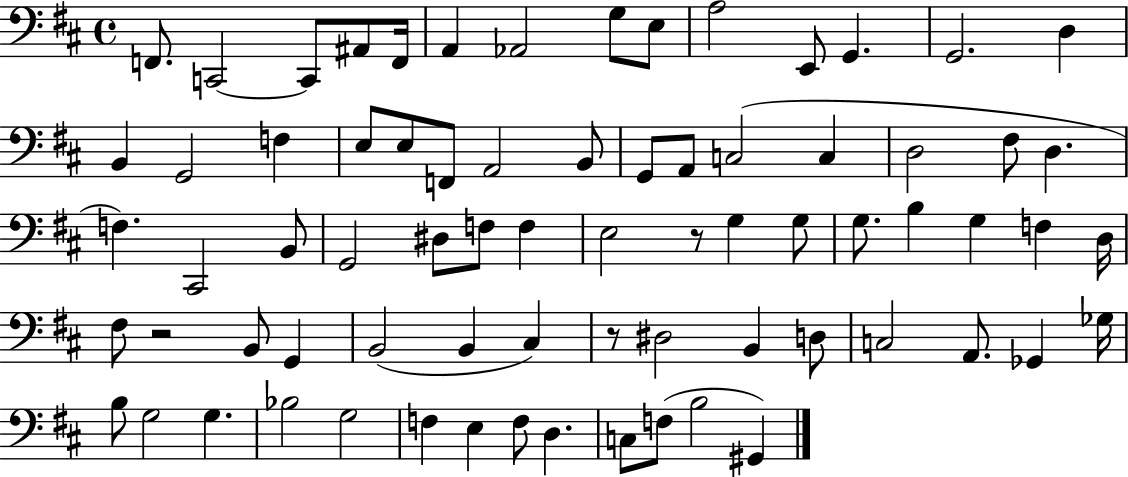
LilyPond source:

{
  \clef bass
  \time 4/4
  \defaultTimeSignature
  \key d \major
  f,8. c,2~ c,8 ais,8 f,16 | a,4 aes,2 g8 e8 | a2 e,8 g,4. | g,2. d4 | \break b,4 g,2 f4 | e8 e8 f,8 a,2 b,8 | g,8 a,8 c2( c4 | d2 fis8 d4. | \break f4.) cis,2 b,8 | g,2 dis8 f8 f4 | e2 r8 g4 g8 | g8. b4 g4 f4 d16 | \break fis8 r2 b,8 g,4 | b,2( b,4 cis4) | r8 dis2 b,4 d8 | c2 a,8. ges,4 ges16 | \break b8 g2 g4. | bes2 g2 | f4 e4 f8 d4. | c8 f8( b2 gis,4) | \break \bar "|."
}